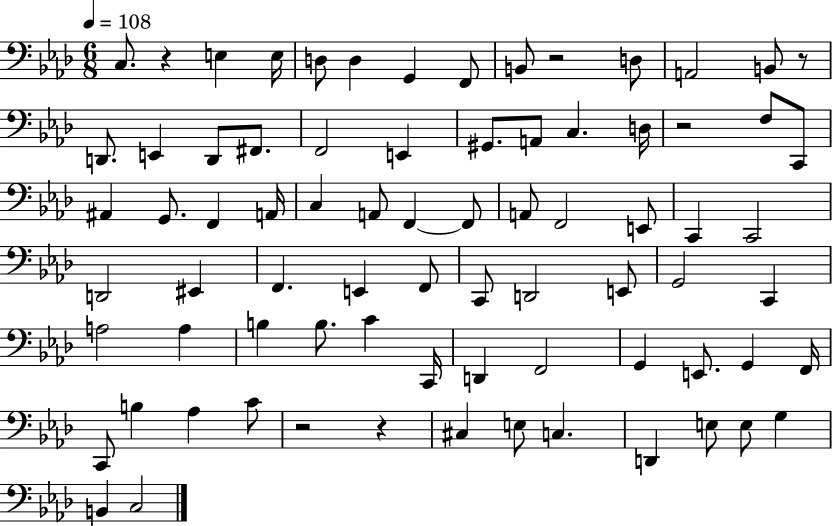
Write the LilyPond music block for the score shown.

{
  \clef bass
  \numericTimeSignature
  \time 6/8
  \key aes \major
  \tempo 4 = 108
  c8. r4 e4 e16 | d8 d4 g,4 f,8 | b,8 r2 d8 | a,2 b,8 r8 | \break d,8. e,4 d,8 fis,8. | f,2 e,4 | gis,8. a,8 c4. d16 | r2 f8 c,8 | \break ais,4 g,8. f,4 a,16 | c4 a,8 f,4~ f,8 | a,8 f,2 e,8 | c,4 c,2 | \break d,2 eis,4 | f,4. e,4 f,8 | c,8 d,2 e,8 | g,2 c,4 | \break a2 a4 | b4 b8. c'4 c,16 | d,4 f,2 | g,4 e,8. g,4 f,16 | \break c,8 b4 aes4 c'8 | r2 r4 | cis4 e8 c4. | d,4 e8 e8 g4 | \break b,4 c2 | \bar "|."
}